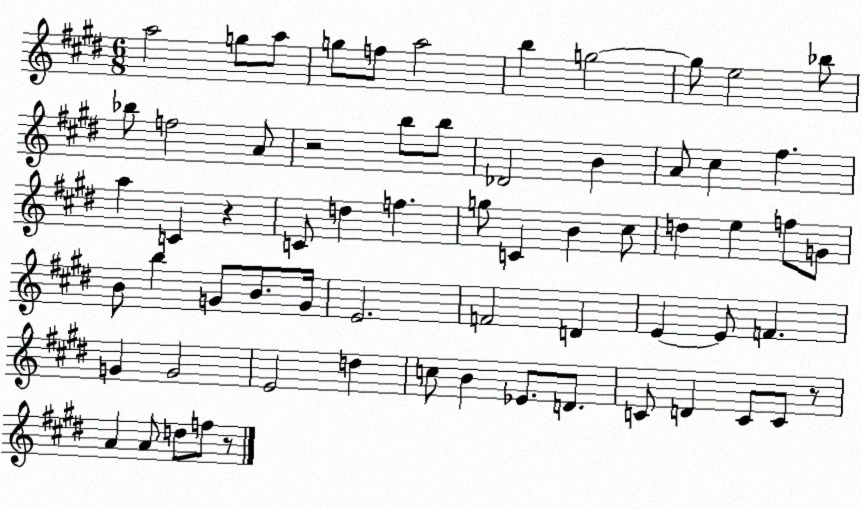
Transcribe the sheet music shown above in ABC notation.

X:1
T:
M:6/8
L:1/8
K:E
a4 =g a | =g =f a4 | b2 =g4- | =g e4 _b |
_b =f4 A | z4 b b | _D4 B2 | A c2 f3 |
a2 =C2 z2 | =C =d2 =f3 | =g =C2 B2 ^c | =d2 e2 =f =G |
B b2 =G B3/2 =G/2 | E6 | =F4 =D2 | E2- E =F3 |
=G2 =G4 | E4 =d2 | =c B2 _E3/2 =D3/2 | =C =D2 =C =C z |
A2 A =d =f z |]